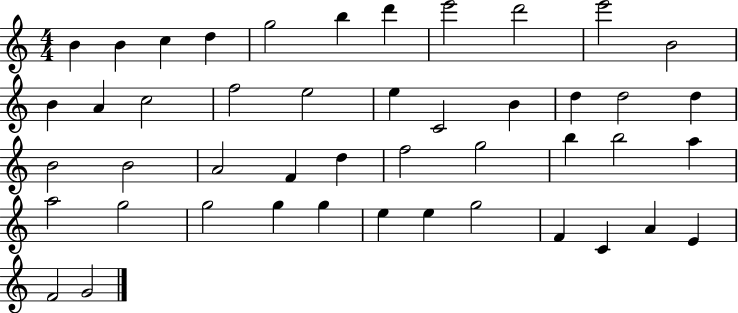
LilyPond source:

{
  \clef treble
  \numericTimeSignature
  \time 4/4
  \key c \major
  b'4 b'4 c''4 d''4 | g''2 b''4 d'''4 | e'''2 d'''2 | e'''2 b'2 | \break b'4 a'4 c''2 | f''2 e''2 | e''4 c'2 b'4 | d''4 d''2 d''4 | \break b'2 b'2 | a'2 f'4 d''4 | f''2 g''2 | b''4 b''2 a''4 | \break a''2 g''2 | g''2 g''4 g''4 | e''4 e''4 g''2 | f'4 c'4 a'4 e'4 | \break f'2 g'2 | \bar "|."
}